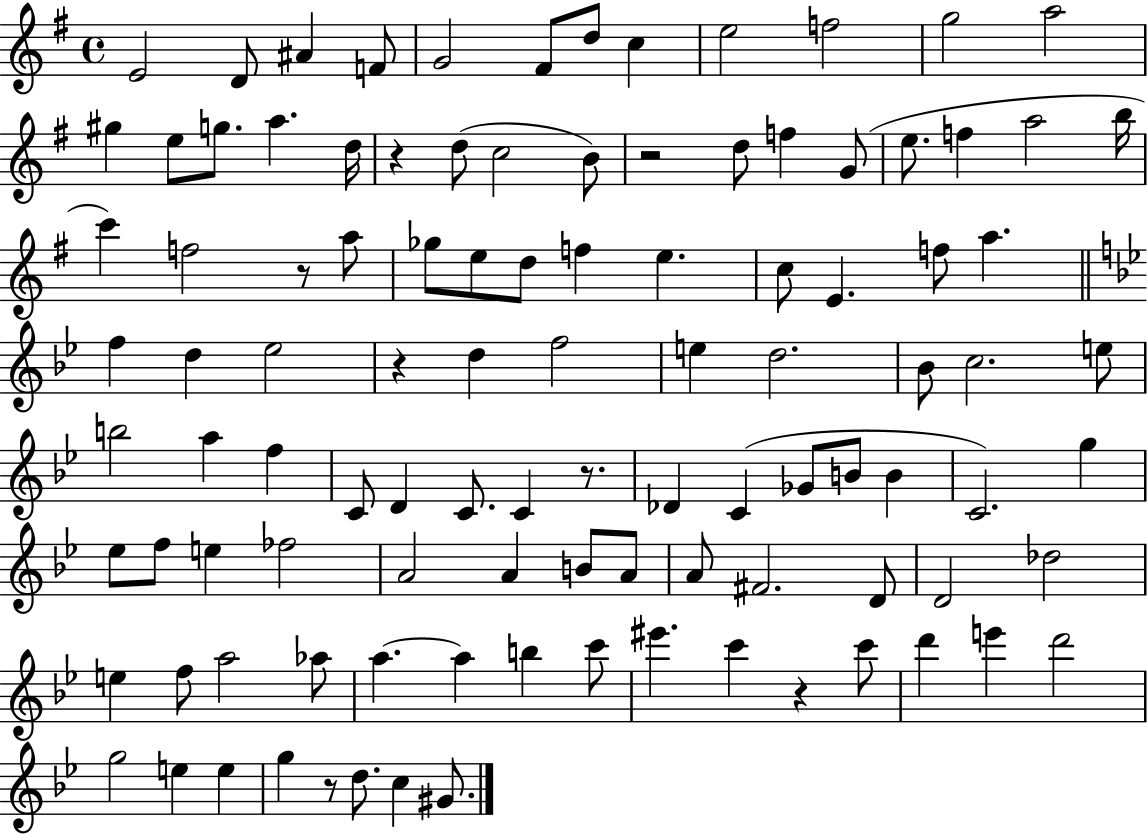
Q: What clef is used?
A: treble